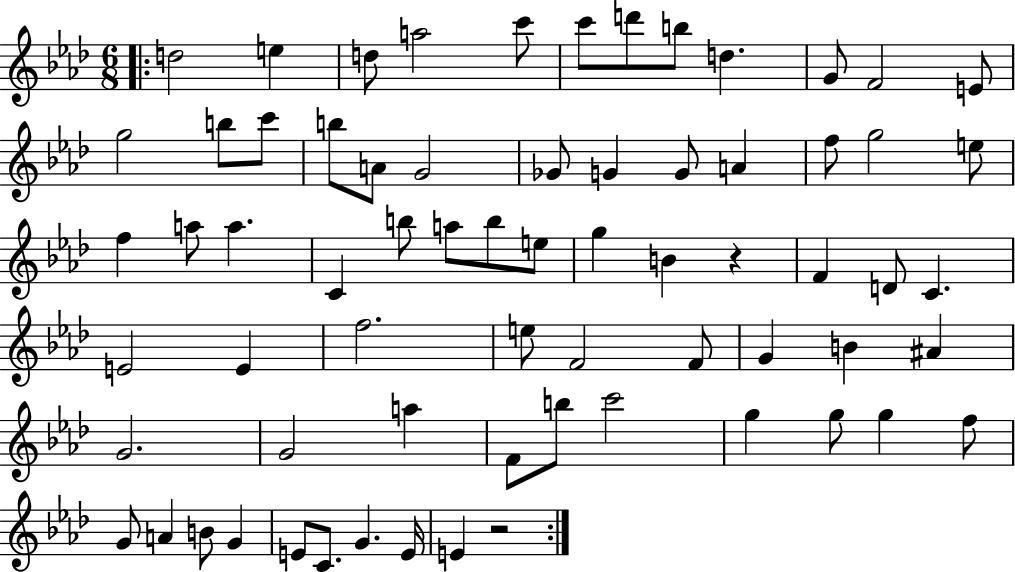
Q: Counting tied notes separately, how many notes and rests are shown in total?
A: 68